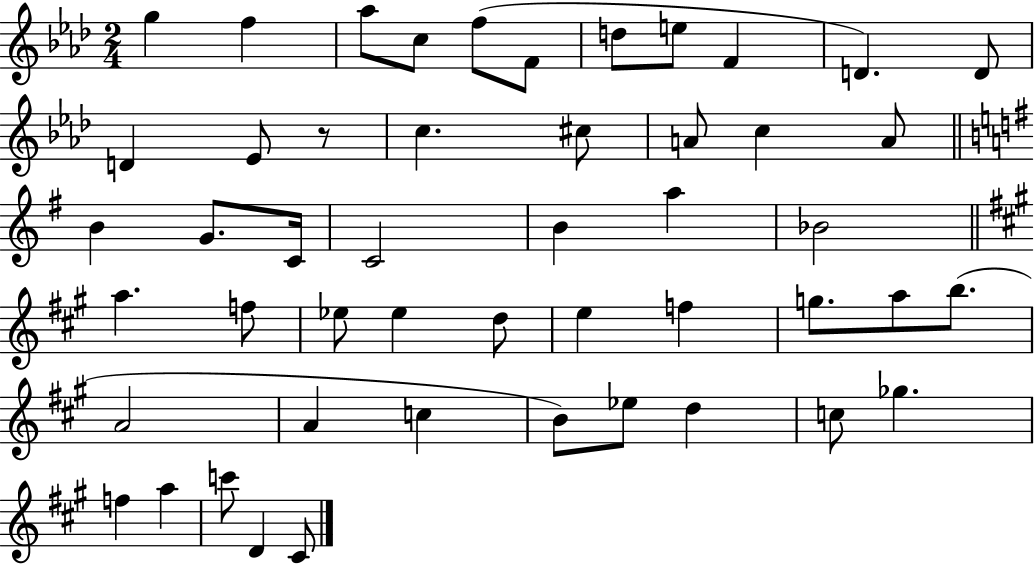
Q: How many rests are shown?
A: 1